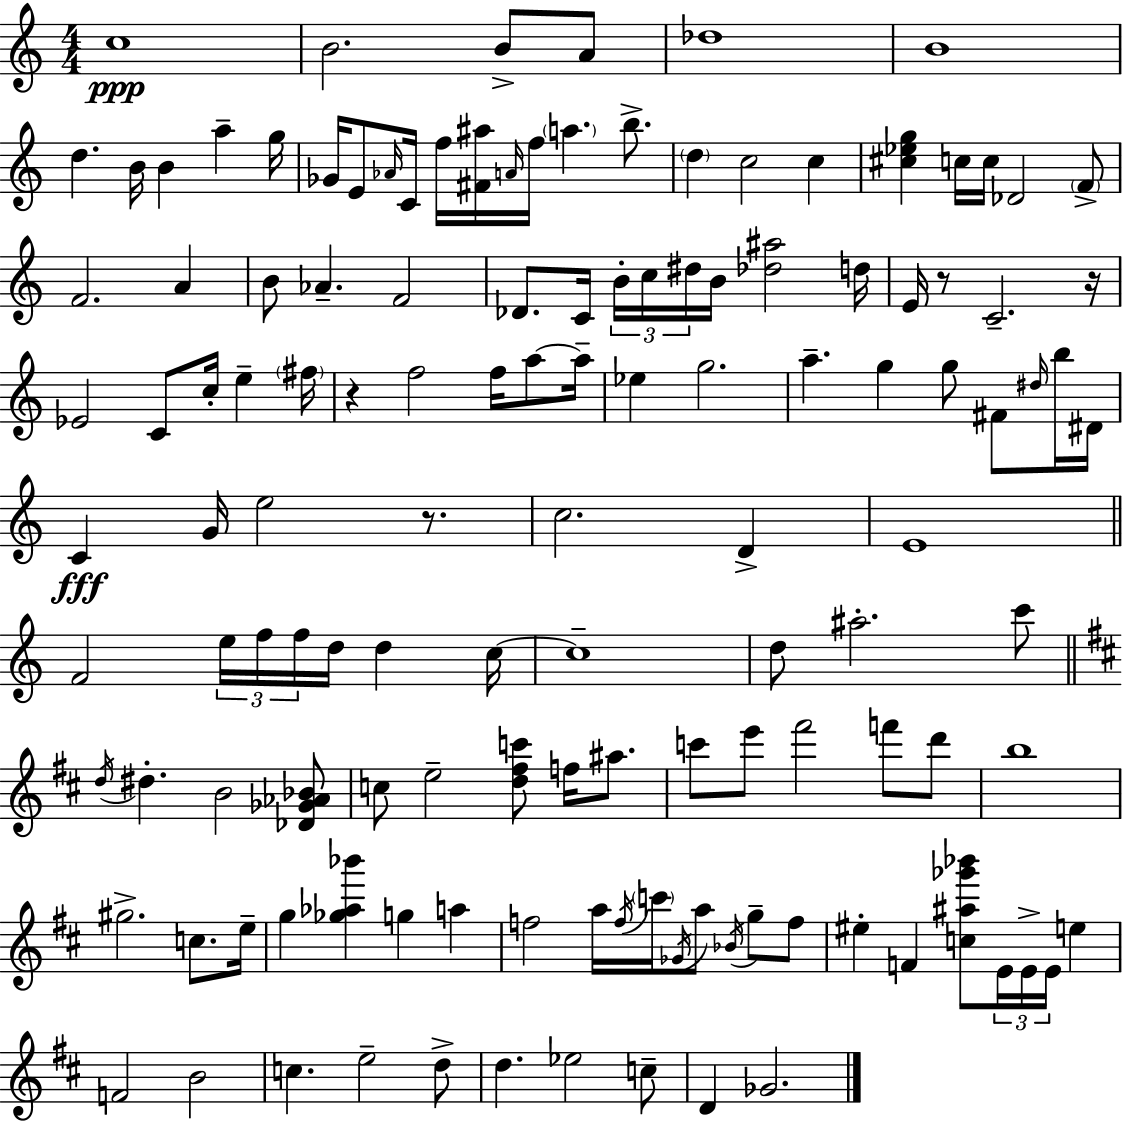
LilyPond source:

{
  \clef treble
  \numericTimeSignature
  \time 4/4
  \key a \minor
  c''1\ppp | b'2. b'8-> a'8 | des''1 | b'1 | \break d''4. b'16 b'4 a''4-- g''16 | ges'16 e'8 \grace { aes'16 } c'16 f''16 <fis' ais''>16 \grace { a'16 } f''16 \parenthesize a''4. b''8.-> | \parenthesize d''4 c''2 c''4 | <cis'' ees'' g''>4 c''16 c''16 des'2 \parenthesize f'8-> | \break f'2. a'4 | b'8 aes'4.-- f'2 | des'8. c'16 \tuplet 3/2 { b'16-. c''16 dis''16 } b'16 <des'' ais''>2 d''16 | e'16 r8 c'2.-- r16 | \break ees'2 c'8 c''16-. e''4-- \parenthesize fis''16 | r4 f''2 f''16 a''8~ a''16-- | ees''4 g''2. | a''4.-- g''4 g''8 fis'8 \grace { dis''16 } b''16 dis'16 | \break c'4\fff g'16 e''2 r8. | c''2. d'4-> | e'1 | \bar "||" \break \key c \major f'2 \tuplet 3/2 { e''16 f''16 f''16 } d''16 d''4 c''16~ | c''1-- | d''8 ais''2.-. c'''8 | \bar "||" \break \key d \major \acciaccatura { d''16 } dis''4.-. b'2 <des' ges' aes' bes'>8 | c''8 e''2-- <d'' fis'' c'''>8 f''16 ais''8. | c'''8 e'''8 fis'''2 f'''8 d'''8 | b''1 | \break gis''2.-> c''8. e''16-- | g''4 <ges'' aes'' bes'''>4 g''4 a''4 | f''2 a''16 \acciaccatura { f''16 } \parenthesize c'''16 \acciaccatura { ges'16 } a''8 \acciaccatura { bes'16 } g''8-- f''8 | eis''4-. f'4 <c'' ais'' ges''' bes'''>8 \tuplet 3/2 { e'16 e'16-> e'16 } e''4 | \break f'2 b'2 | c''4. e''2-- d''8-> | d''4. ees''2 c''8-- | d'4 ges'2. | \break \bar "|."
}